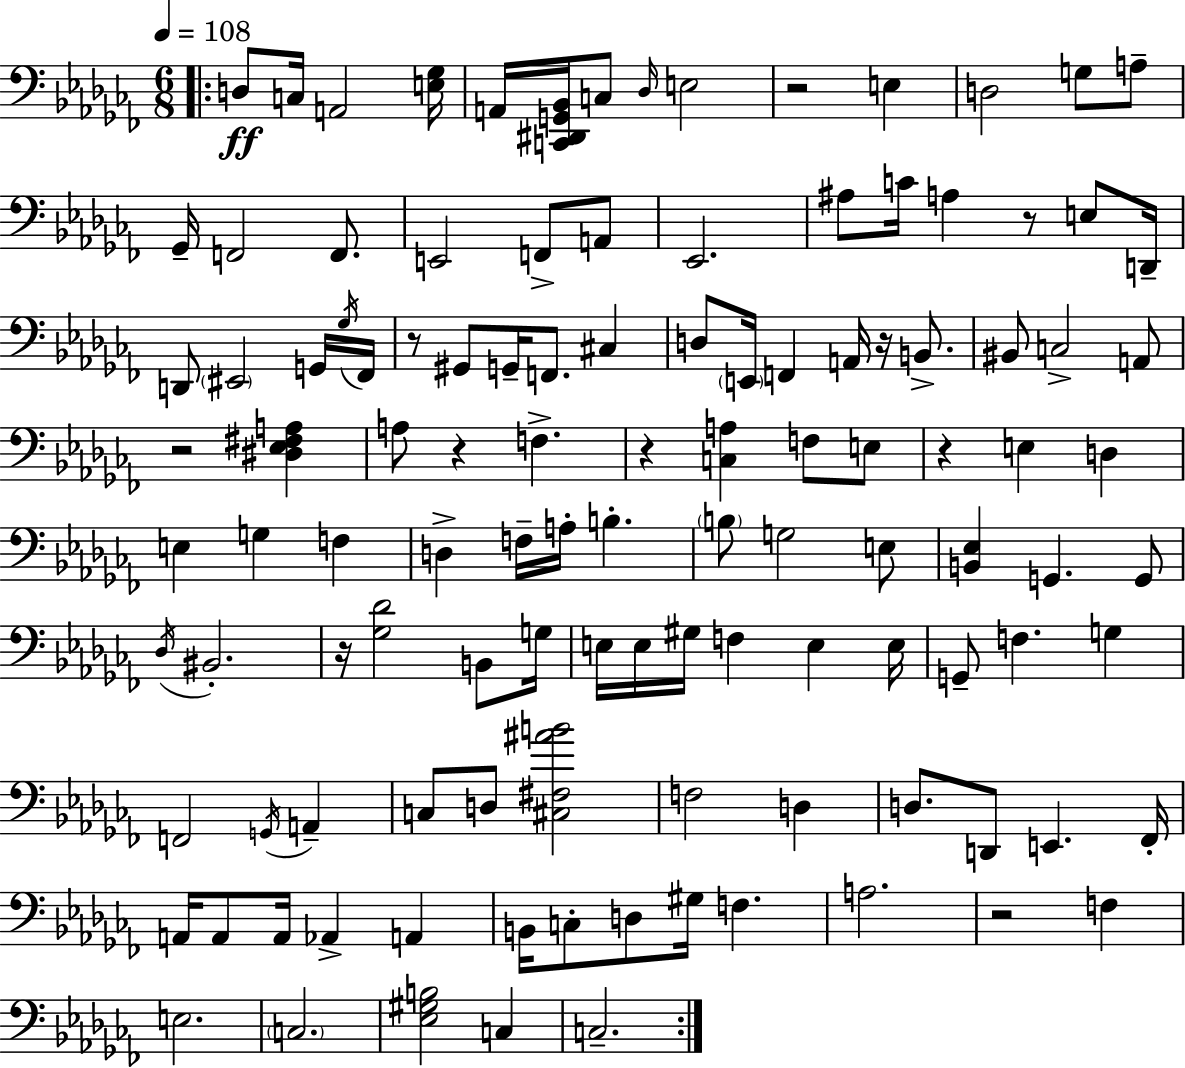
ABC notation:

X:1
T:
M:6/8
L:1/8
Q:1/4=108
K:Abm clef=bass
|: !ff!=D, =C,/2 =A,,4 [=E,G,]/2 | =A,,/2 [=C,,^D,,=G,,B,,]/2 =C, {_D,/2} =E,4 | z4 =E,2 | =D,4 =G, !tenuto!=A, |
!tenuto!G,,/2 =F,,4 =F,,3/2 | =E,,4 !accent!=F,, =A,, | E,,6 | ^A, =C/2 =A,2 z =E, !tenuto!=D,,/2 |
=D,, ^E,,4 =G,,/2 {/_G,/2} F,,/2 | z ^G,, !tenuto!=G,,/2 =F,,3/2 ^C,2 | =D, =E,,/2 =F,,2 =A,,/2 z/2 !accent!=B,,3/2 | ^B,, !accent!=C,4 =A,, |
z4 [^D,E,^F,=A,]2 | =A, z2 !accent!=F,3 | z2 [=C,=A,]2 =F, =E, | z2 =E,2 =D,2 |
=E,2 =G,2 =F,2 | !accent!=D,2 !tenuto!=F,/2 .=A,/2 .=B,3 | =B, =G,4 =E, | [=B,,E,]2 =G,,3 =G,, |
{/D,/2} .^B,,6 | z/2 [G,D]4 =B,, =G,/2 | =E,/2 =E,/2 ^G,/2 =F,2 =E,2 =E,/2 | !tenuto!=G,, =F,3 =G,2 |
=F,,4 {/=G,,/2} !tenuto!=A,,2 | =C, =D, [^C,^F,^A=B]4 | =F,4 =D,2 | =D,3/2 =D,, =E,,3 .F,,/2 |
=A,,/2 =A,, =A,,/2 !accent!_A,,2 =A,,2 | =B,,/2 .=C, =D, ^G,/2 =F,3 | =A,6 | z4 =F,2 |
=E,6 | =C,6 | [E,^G,=B,]4 =C,2 | !tenuto!=C,6 :|